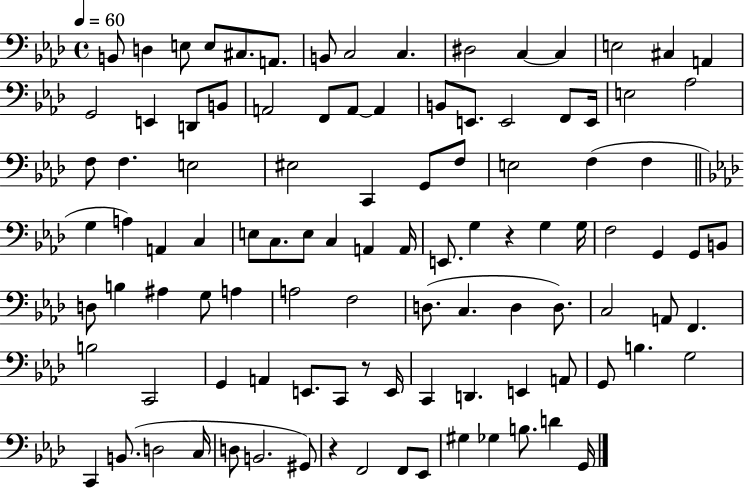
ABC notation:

X:1
T:
M:C
L:1/8
Q:1/4=60
K:Ab clef=bass
=B,, =D,2 =E, =E, ^C,3/2 =A,,3/2 | =B,, C,4 C,3 | ^D,4 C,2- C,2 | =E,4 ^C,2 =A,,2 |
G,,4 =E,,2 =D,, =B,, | =A,,4 F,, =A,,- =A,,2 | =B,, =E,,3/2 =E,,4 F,, =E,,/2 | =E,4 A,4 |
F, F,3 =E,4 | ^E,4 C,,2 G,, F, | =E,4 (F,2 F,2 ||
K:Ab clef=bass
G,2 =A,2) =A,,2 C,2 | =E, C,3/2 =E, C,2 =A,,2 =A,,/2 | =E,,3/2 G,2 z2 G,2 G,/2 | F,4 G,,2 G,, =B,, |
=D, =B,2 ^A,2 G, =A,2 | =A,4 F,4 | (=D,3/2 C,3 =D,2 =D,3/2) | C,4 =A,, F,,3 |
=B,4 C,,4 | G,,2 =A,,2 =E,,3/2 C,, z =E,,/2 | C,,2 =D,,3 =E,,2 =A,, | G,, =B,3 G,4 |
C,,2 (=B,,3/2 =D,4 C,/2 | =D, =B,,6 ^G,,) | z2 F,,4 F,, E,, | ^G,2 _G,2 =B,3/2 =D2 =G,,/2 |]